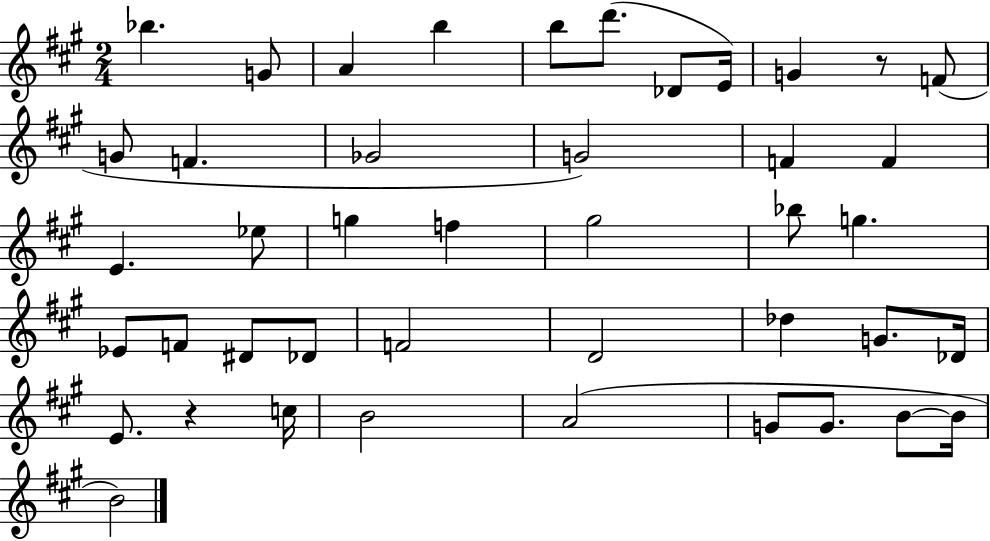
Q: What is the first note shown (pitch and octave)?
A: Bb5